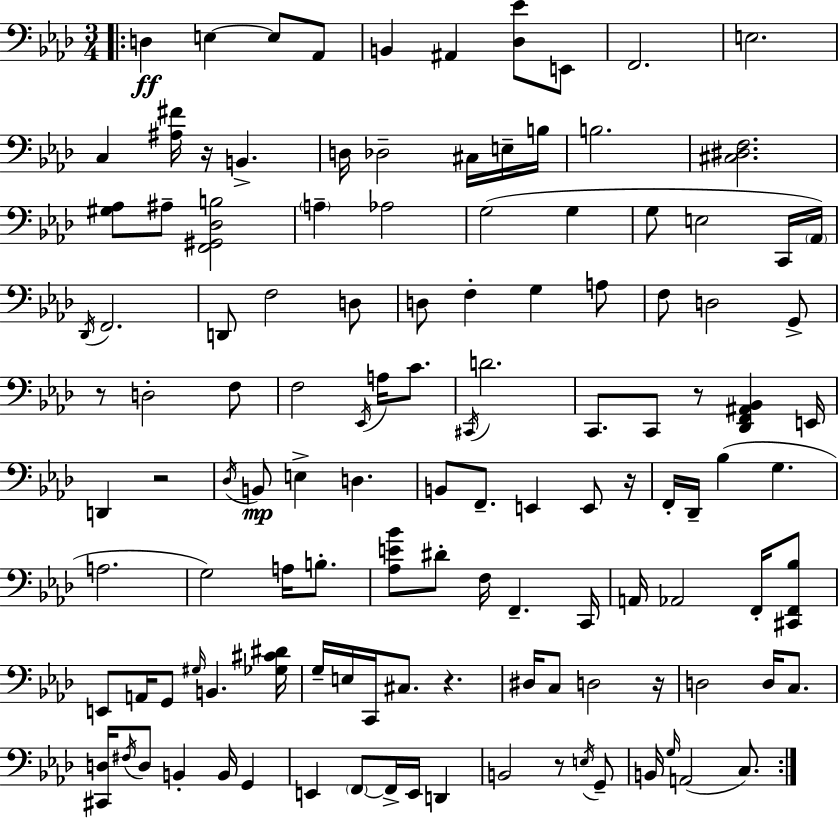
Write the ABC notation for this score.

X:1
T:
M:3/4
L:1/8
K:Ab clef=bass
|: !ff!=D,2 =E,2- =E, A,, | =B,,2 ^A,,2 [D,E] =E,, | F,,6 | =E,6 |
C,2 [^A,^F]/2 z/2 !accent!=B,,3 | =D,/2 !tenuto!_D,4 ^C,/2 !tenuto!=E,/2 =B,/2 | =B,6 | [^C,^D,F,]6 |
[^G,A,] !tenuto!^A, [F,,^G,,D,=B,]4 | !tenuto!=A,2 _A,4 | (G,4 G,2 | G, =E,4 C,,/2 A,,/2) |
{/D,,/2} F,,6 | =D,, F,4 =D, | =D, .F,2 G,2 =A, | F, =D,4 !accent!G,, |
z .=D,4 F, | F,4 {/E,,/2} =A,/2 C3/2 | {/^C,,/2} =D6 | C,,3/2 C,, z [D,,F,,^A,,B,,]2 =E,,/2 |
=D,,2 z4 | {/D,/2} !mp!=B,, !accent!=E,2 =D,3 | =B,, !tenuto!F,,3/2 =E,,2 =E,, z/2 | .F,,/2 !tenuto!D,,/2 (B,2 G,3 |
=A,6 | G,4) =A,/2 .=B,3/2 | [A,=EB] .^D F,/2 !tenuto!F,,3 C,,/2 | =A,,/2 _A,,4 .F,,/2 [^C,,F,,B,] |
=E,, =A,,/2 G,, {^G,/2} =B,,3 [_G,^C^D]/2 | !tenuto!G,/2 =E,/2 C,,/2 ^C,3/2 z3 | ^D,/2 C, =D,4 z/2 | =D,4 =D,/2 C,3/2 |
[^C,,=D,]/2 {/^F,/2} =D, .=B,,2 =B,,/2 G,,2 | =E,,2 F,,- !accent!F,,/2 =E,,/2 =D,,2 | =B,,4 z {/=E,/2} !tenuto!G,, | =B,,/2 {G,/2} (=A,,4 C,3/2) :|